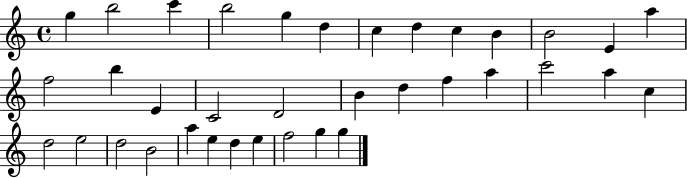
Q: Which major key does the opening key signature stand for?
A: C major